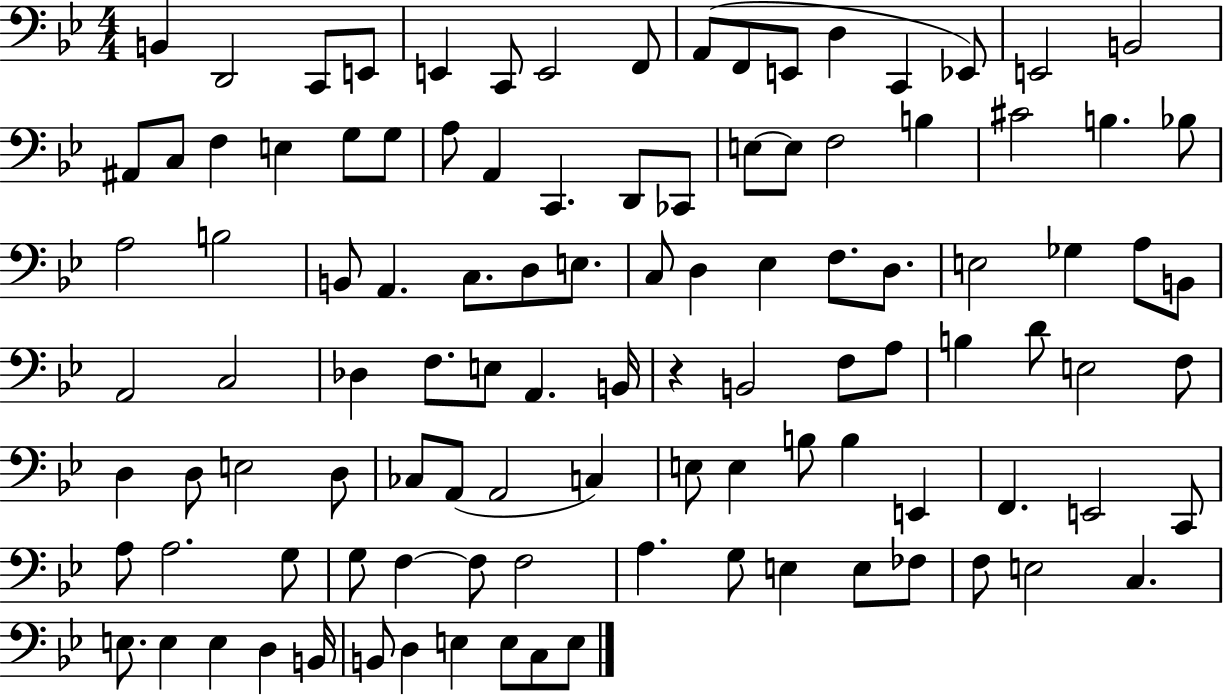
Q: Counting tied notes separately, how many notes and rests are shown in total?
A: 107